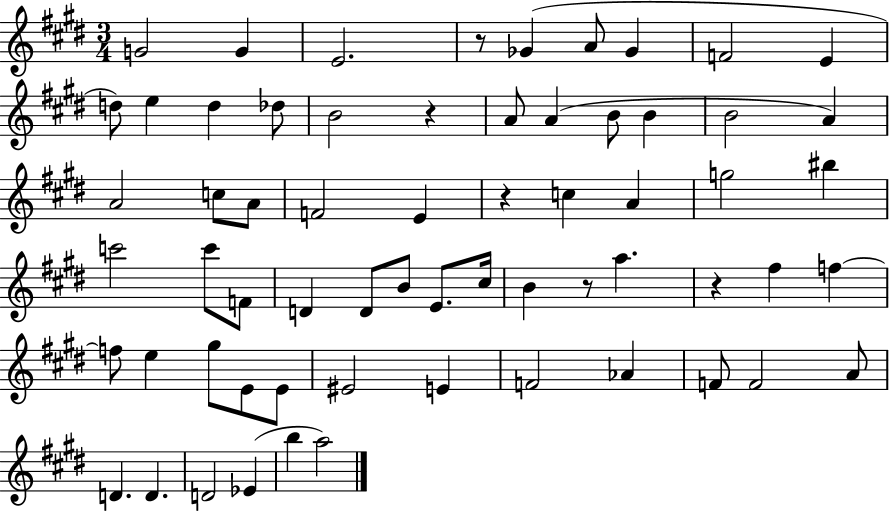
G4/h G4/q E4/h. R/e Gb4/q A4/e Gb4/q F4/h E4/q D5/e E5/q D5/q Db5/e B4/h R/q A4/e A4/q B4/e B4/q B4/h A4/q A4/h C5/e A4/e F4/h E4/q R/q C5/q A4/q G5/h B#5/q C6/h C6/e F4/e D4/q D4/e B4/e E4/e. C#5/s B4/q R/e A5/q. R/q F#5/q F5/q F5/e E5/q G#5/e E4/e E4/e E#4/h E4/q F4/h Ab4/q F4/e F4/h A4/e D4/q. D4/q. D4/h Eb4/q B5/q A5/h